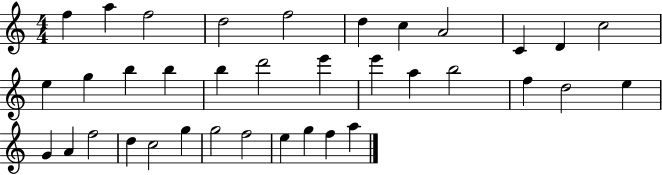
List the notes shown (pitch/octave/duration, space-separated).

F5/q A5/q F5/h D5/h F5/h D5/q C5/q A4/h C4/q D4/q C5/h E5/q G5/q B5/q B5/q B5/q D6/h E6/q E6/q A5/q B5/h F5/q D5/h E5/q G4/q A4/q F5/h D5/q C5/h G5/q G5/h F5/h E5/q G5/q F5/q A5/q